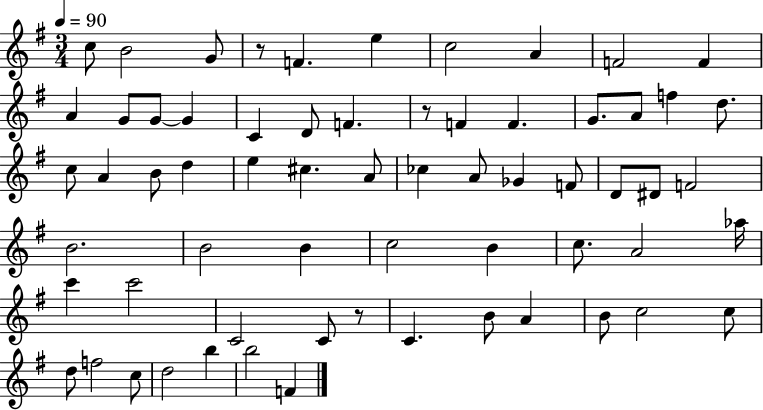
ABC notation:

X:1
T:
M:3/4
L:1/8
Q:1/4=90
K:G
c B4 G | z =F3 e2 | c4 A2 | =F4 =F2 |
A2 G G- G2 | C2 D =F3 | z =F2 =F3 | G3/2 A =f2 d3/2 |
c A2 B d2 | e2 ^c3 A | _c2 A _G2 =F | D ^D =F4 |
B6 | B4 B2 | c4 B2 | c3/2 A4 _a/2 |
c'2 c'4 | C4 C z | C3 B A2 | B c4 c |
d =f4 c | d4 b2 | b4 =F2 |]